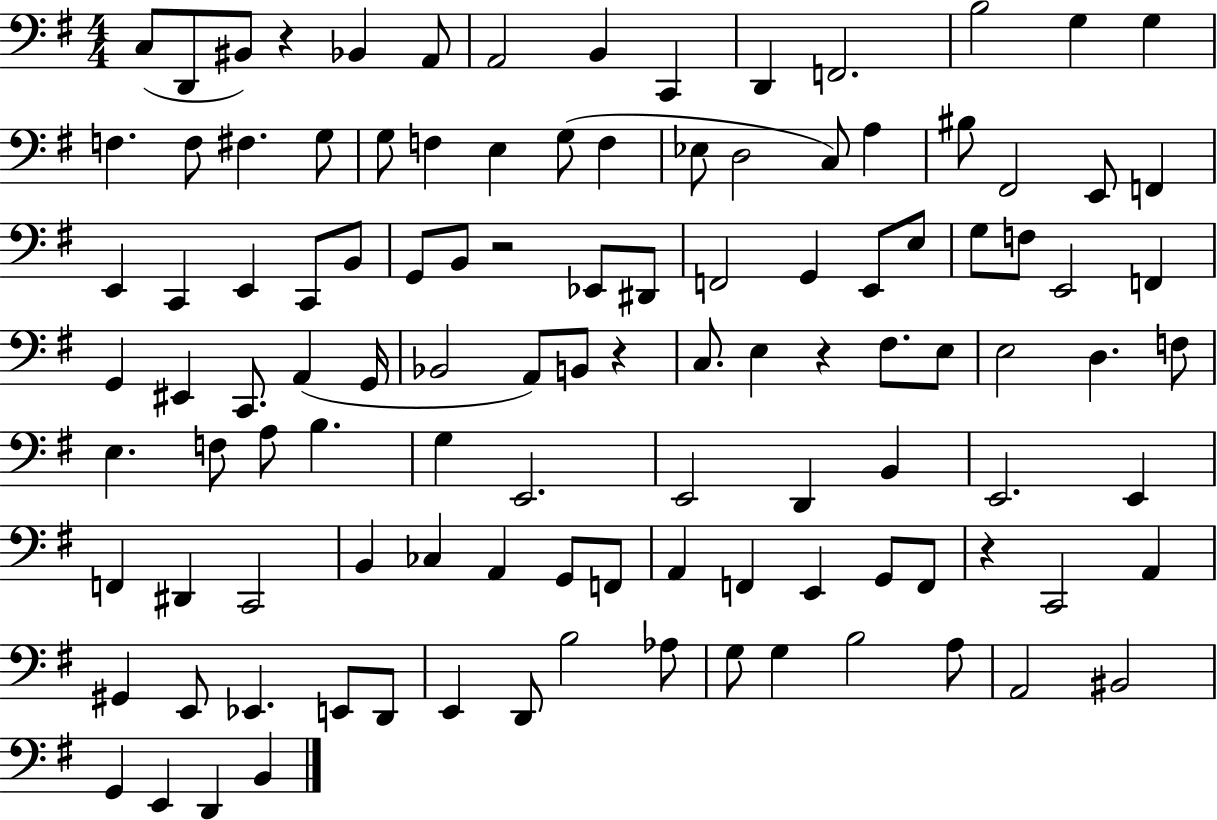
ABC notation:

X:1
T:
M:4/4
L:1/8
K:G clef=bass
(C, D,, ^B,,) z2 _B,,2 A,, | A,,4 B,,2 C,,2 | D,,2 =F,,6 | B,4 G,2 G,2 |
=F,3 =F, ^F,3 G, | G, =F,2 E,2 (G, =F,2 | _E, D,4 C,) A,2 | ^B, F,,4 E,, =F,,2 |
E,,2 C,,2 E,,2 C,, B,, | G,, B,, z4 _E,, ^D,, | =F,,4 G,,2 E,, E, | G, =F, E,,4 =F,,2 |
G,,2 ^E,,2 C,,3/2 (A,,2 G,,/2 | _B,,4 A,,) =B,, z2 | C,3/2 E,2 z2 F,3/2 E, | E,4 D,3 =F, |
E,3 =F, A, B,3 | G,2 E,,6 | E,,4 D,,2 B,,2 | E,,6 E,,2 |
=F,,2 ^D,,2 C,,4 | B,,2 _C,2 A,,2 G,, =F,, | A,,2 =F,,2 E,,2 G,, =F,, | z2 C,,4 A,,2 |
^G,,2 E,, _E,,3 =E,, D,, | E,,2 D,, B,4 _A, | G, G,2 B,4 A, | A,,4 ^B,,4 |
G,,2 E,,2 D,,2 B,,2 |]